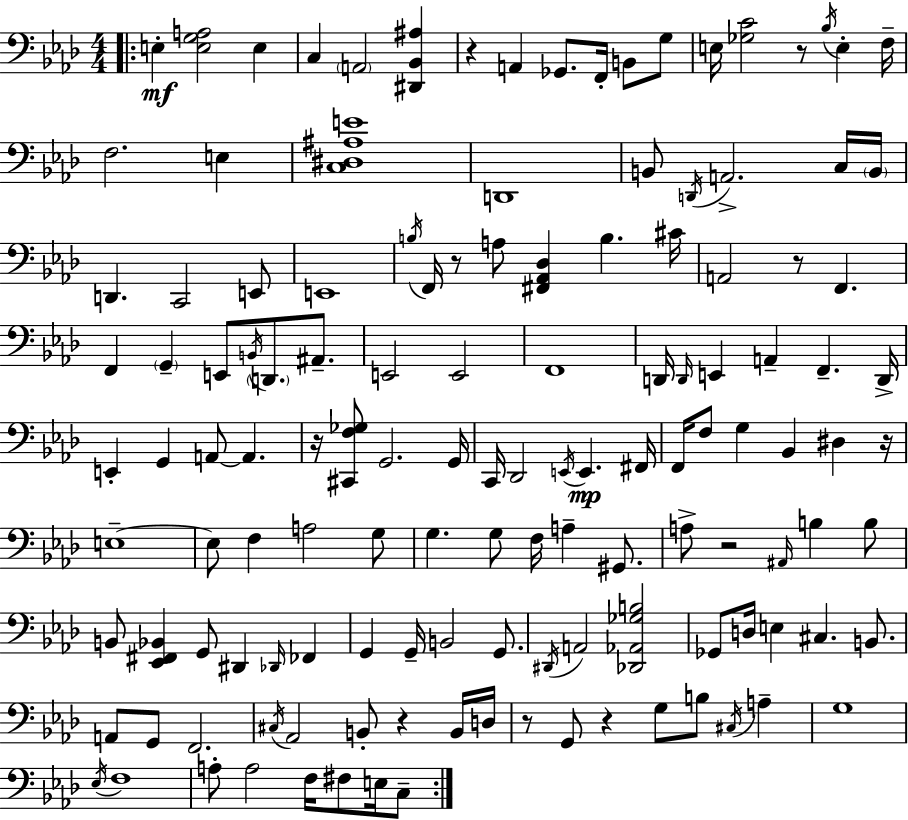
E3/q [E3,G3,A3]/h E3/q C3/q A2/h [D#2,Bb2,A#3]/q R/q A2/q Gb2/e. F2/s B2/e G3/e E3/s [Gb3,C4]/h R/e {Bb3/s} E3/q F3/s F3/h. E3/q [C3,D#3,A#3,E4]/w D2/w B2/e {D2/s} A2/h. C3/s B2/s D2/q. C2/h E2/e E2/w {B3/s} F2/s R/e A3/e [F#2,Ab2,Db3]/q B3/q. C#4/s A2/h R/e F2/q. F2/q G2/q E2/e {B2/s} D2/e. A#2/e. E2/h E2/h F2/w D2/s {D2/s} E2/q A2/q F2/q. D2/s E2/q G2/q A2/e A2/q. R/s [C#2,F3,Gb3]/e G2/h. G2/s C2/s Db2/h {E2/s} E2/q. F#2/s F2/s F3/e G3/q Bb2/q D#3/q R/s E3/w E3/e F3/q A3/h G3/e G3/q. G3/e F3/s A3/q G#2/e. A3/e R/h {A#2/s} B3/q B3/e B2/e [Eb2,F#2,Bb2]/q G2/e D#2/q {Db2/s} Fb2/q G2/q G2/s B2/h G2/e. {D#2/s} A2/h [Db2,Ab2,Gb3,B3]/h Gb2/e D3/s E3/q C#3/q. B2/e. A2/e G2/e F2/h. {C#3/s} Ab2/h B2/e R/q B2/s D3/s R/e G2/e R/q G3/e B3/e {C#3/s} A3/q G3/w {Eb3/s} F3/w A3/e A3/h F3/s F#3/e E3/s C3/e